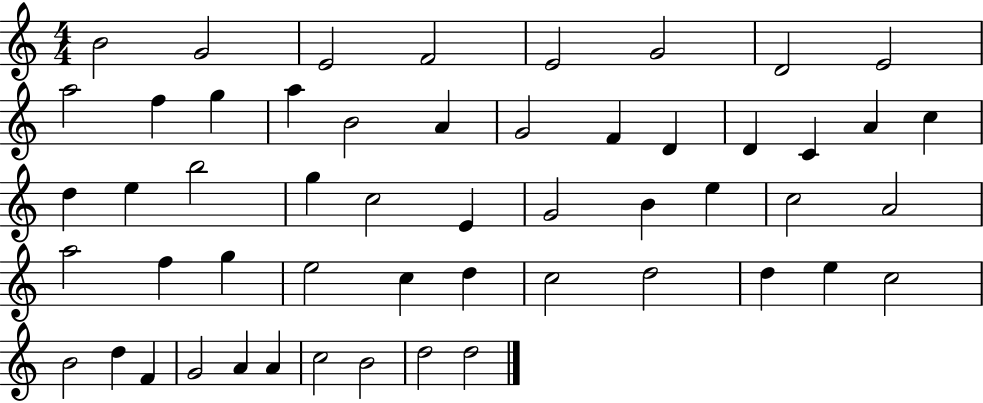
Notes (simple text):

B4/h G4/h E4/h F4/h E4/h G4/h D4/h E4/h A5/h F5/q G5/q A5/q B4/h A4/q G4/h F4/q D4/q D4/q C4/q A4/q C5/q D5/q E5/q B5/h G5/q C5/h E4/q G4/h B4/q E5/q C5/h A4/h A5/h F5/q G5/q E5/h C5/q D5/q C5/h D5/h D5/q E5/q C5/h B4/h D5/q F4/q G4/h A4/q A4/q C5/h B4/h D5/h D5/h